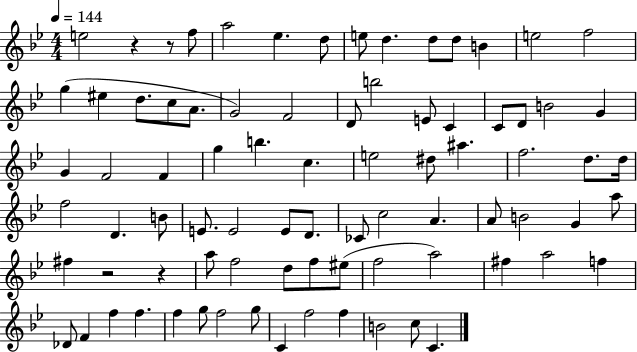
E5/h R/q R/e F5/e A5/h Eb5/q. D5/e E5/e D5/q. D5/e D5/e B4/q E5/h F5/h G5/q E#5/q D5/e. C5/e A4/e. G4/h F4/h D4/e B5/h E4/e C4/q C4/e D4/e B4/h G4/q G4/q F4/h F4/q G5/q B5/q. C5/q. E5/h D#5/e A#5/q. F5/h. D5/e. D5/s F5/h D4/q. B4/e E4/e. E4/h E4/e D4/e. Cb4/e C5/h A4/q. A4/e B4/h G4/q A5/e F#5/q R/h R/q A5/e F5/h D5/e F5/e E#5/e F5/h A5/h F#5/q A5/h F5/q Db4/e F4/q F5/q F5/q. F5/q G5/e F5/h G5/e C4/q F5/h F5/q B4/h C5/e C4/q.